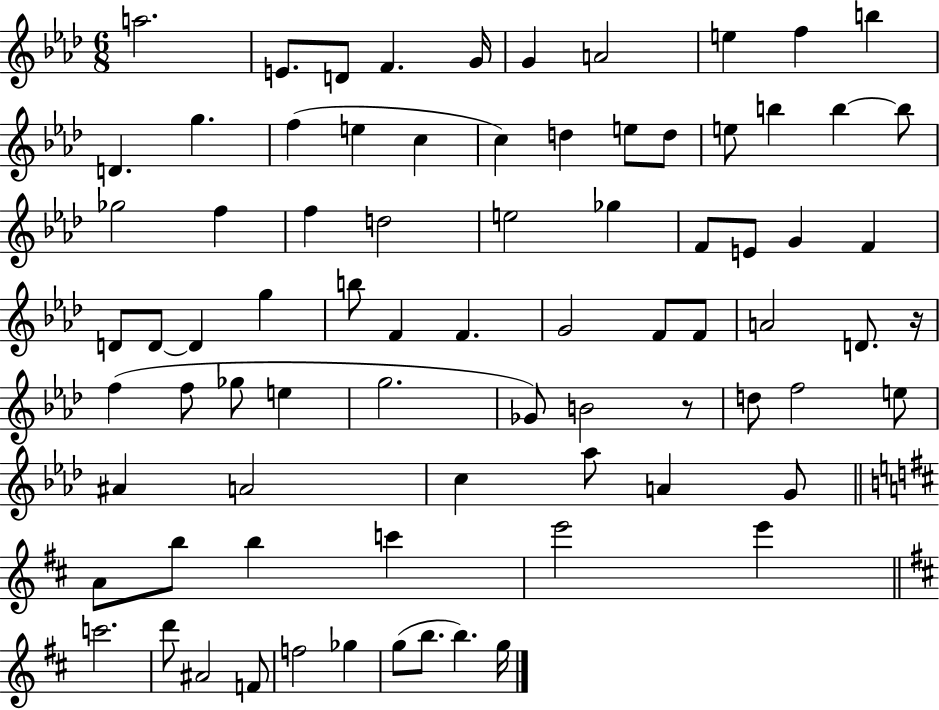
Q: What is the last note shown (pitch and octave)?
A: G5